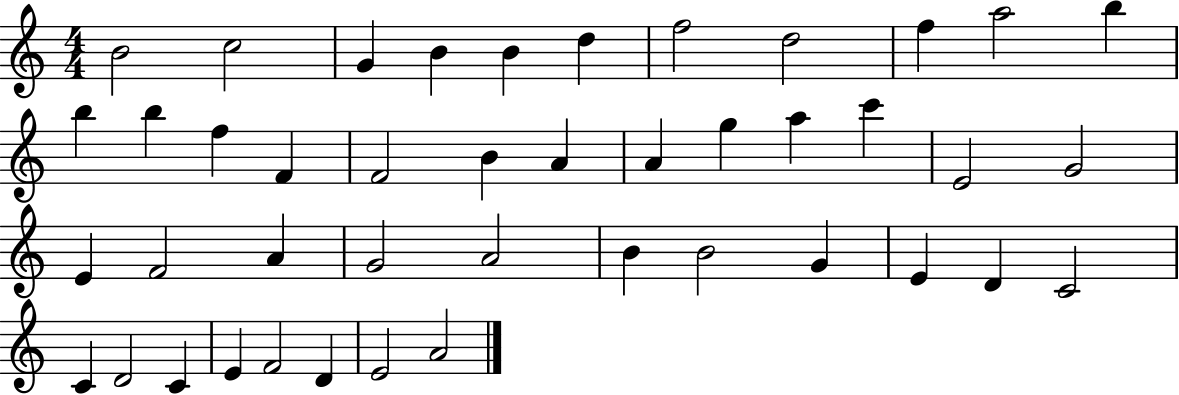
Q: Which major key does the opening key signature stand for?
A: C major